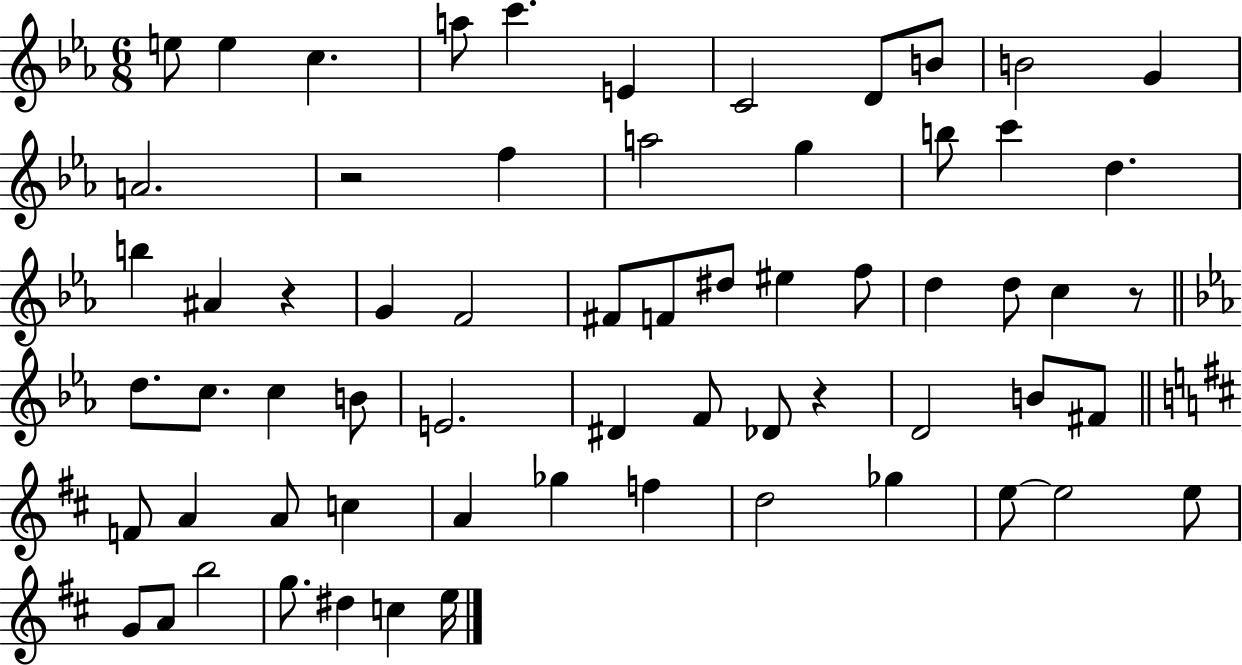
{
  \clef treble
  \numericTimeSignature
  \time 6/8
  \key ees \major
  e''8 e''4 c''4. | a''8 c'''4. e'4 | c'2 d'8 b'8 | b'2 g'4 | \break a'2. | r2 f''4 | a''2 g''4 | b''8 c'''4 d''4. | \break b''4 ais'4 r4 | g'4 f'2 | fis'8 f'8 dis''8 eis''4 f''8 | d''4 d''8 c''4 r8 | \break \bar "||" \break \key ees \major d''8. c''8. c''4 b'8 | e'2. | dis'4 f'8 des'8 r4 | d'2 b'8 fis'8 | \break \bar "||" \break \key d \major f'8 a'4 a'8 c''4 | a'4 ges''4 f''4 | d''2 ges''4 | e''8~ e''2 e''8 | \break g'8 a'8 b''2 | g''8. dis''4 c''4 e''16 | \bar "|."
}